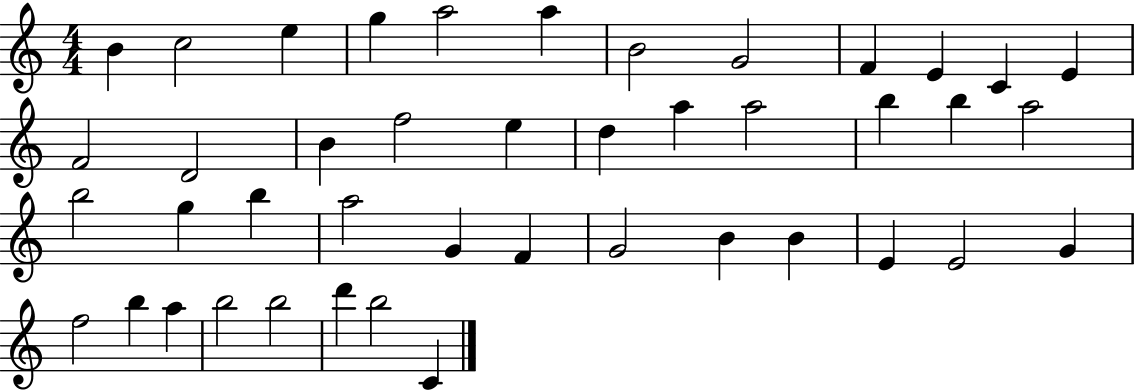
{
  \clef treble
  \numericTimeSignature
  \time 4/4
  \key c \major
  b'4 c''2 e''4 | g''4 a''2 a''4 | b'2 g'2 | f'4 e'4 c'4 e'4 | \break f'2 d'2 | b'4 f''2 e''4 | d''4 a''4 a''2 | b''4 b''4 a''2 | \break b''2 g''4 b''4 | a''2 g'4 f'4 | g'2 b'4 b'4 | e'4 e'2 g'4 | \break f''2 b''4 a''4 | b''2 b''2 | d'''4 b''2 c'4 | \bar "|."
}